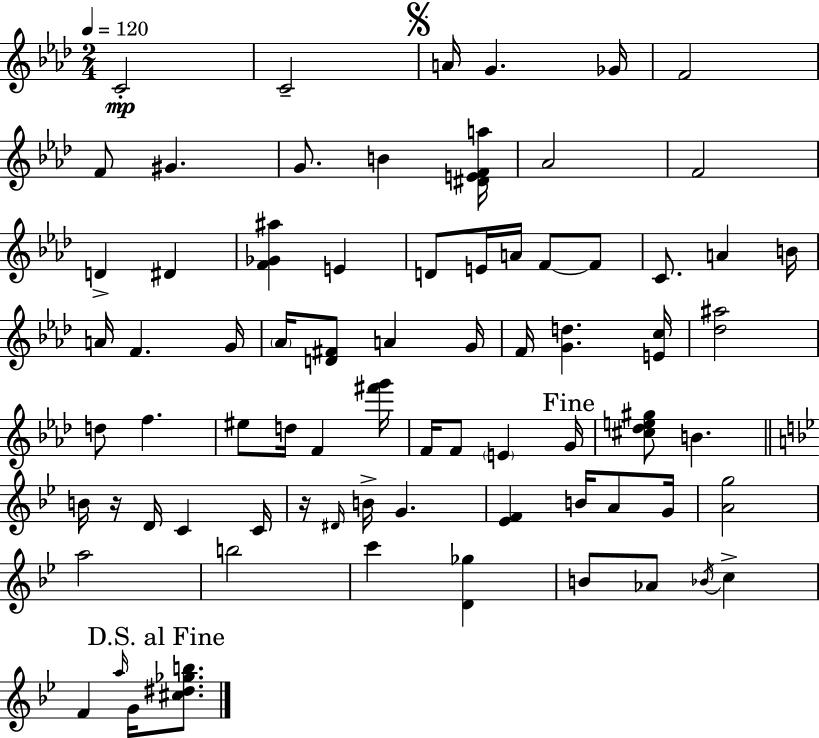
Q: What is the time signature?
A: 2/4